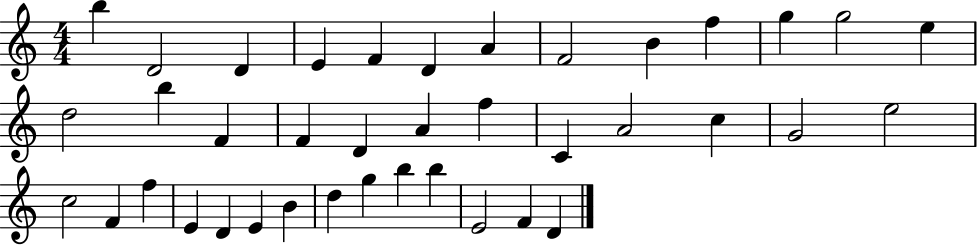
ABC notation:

X:1
T:
M:4/4
L:1/8
K:C
b2 D4 D2 | E2 F2 D2 A2 | F4 B2 f2 | g2 g4 e2 |
d4 b2 F2 | F2 D2 A2 f2 | C2 A4 c2 | G4 e4 |
c4 F2 f2 | E2 D2 E2 B2 | d2 g2 b2 b2 | E4 F2 D2 |]